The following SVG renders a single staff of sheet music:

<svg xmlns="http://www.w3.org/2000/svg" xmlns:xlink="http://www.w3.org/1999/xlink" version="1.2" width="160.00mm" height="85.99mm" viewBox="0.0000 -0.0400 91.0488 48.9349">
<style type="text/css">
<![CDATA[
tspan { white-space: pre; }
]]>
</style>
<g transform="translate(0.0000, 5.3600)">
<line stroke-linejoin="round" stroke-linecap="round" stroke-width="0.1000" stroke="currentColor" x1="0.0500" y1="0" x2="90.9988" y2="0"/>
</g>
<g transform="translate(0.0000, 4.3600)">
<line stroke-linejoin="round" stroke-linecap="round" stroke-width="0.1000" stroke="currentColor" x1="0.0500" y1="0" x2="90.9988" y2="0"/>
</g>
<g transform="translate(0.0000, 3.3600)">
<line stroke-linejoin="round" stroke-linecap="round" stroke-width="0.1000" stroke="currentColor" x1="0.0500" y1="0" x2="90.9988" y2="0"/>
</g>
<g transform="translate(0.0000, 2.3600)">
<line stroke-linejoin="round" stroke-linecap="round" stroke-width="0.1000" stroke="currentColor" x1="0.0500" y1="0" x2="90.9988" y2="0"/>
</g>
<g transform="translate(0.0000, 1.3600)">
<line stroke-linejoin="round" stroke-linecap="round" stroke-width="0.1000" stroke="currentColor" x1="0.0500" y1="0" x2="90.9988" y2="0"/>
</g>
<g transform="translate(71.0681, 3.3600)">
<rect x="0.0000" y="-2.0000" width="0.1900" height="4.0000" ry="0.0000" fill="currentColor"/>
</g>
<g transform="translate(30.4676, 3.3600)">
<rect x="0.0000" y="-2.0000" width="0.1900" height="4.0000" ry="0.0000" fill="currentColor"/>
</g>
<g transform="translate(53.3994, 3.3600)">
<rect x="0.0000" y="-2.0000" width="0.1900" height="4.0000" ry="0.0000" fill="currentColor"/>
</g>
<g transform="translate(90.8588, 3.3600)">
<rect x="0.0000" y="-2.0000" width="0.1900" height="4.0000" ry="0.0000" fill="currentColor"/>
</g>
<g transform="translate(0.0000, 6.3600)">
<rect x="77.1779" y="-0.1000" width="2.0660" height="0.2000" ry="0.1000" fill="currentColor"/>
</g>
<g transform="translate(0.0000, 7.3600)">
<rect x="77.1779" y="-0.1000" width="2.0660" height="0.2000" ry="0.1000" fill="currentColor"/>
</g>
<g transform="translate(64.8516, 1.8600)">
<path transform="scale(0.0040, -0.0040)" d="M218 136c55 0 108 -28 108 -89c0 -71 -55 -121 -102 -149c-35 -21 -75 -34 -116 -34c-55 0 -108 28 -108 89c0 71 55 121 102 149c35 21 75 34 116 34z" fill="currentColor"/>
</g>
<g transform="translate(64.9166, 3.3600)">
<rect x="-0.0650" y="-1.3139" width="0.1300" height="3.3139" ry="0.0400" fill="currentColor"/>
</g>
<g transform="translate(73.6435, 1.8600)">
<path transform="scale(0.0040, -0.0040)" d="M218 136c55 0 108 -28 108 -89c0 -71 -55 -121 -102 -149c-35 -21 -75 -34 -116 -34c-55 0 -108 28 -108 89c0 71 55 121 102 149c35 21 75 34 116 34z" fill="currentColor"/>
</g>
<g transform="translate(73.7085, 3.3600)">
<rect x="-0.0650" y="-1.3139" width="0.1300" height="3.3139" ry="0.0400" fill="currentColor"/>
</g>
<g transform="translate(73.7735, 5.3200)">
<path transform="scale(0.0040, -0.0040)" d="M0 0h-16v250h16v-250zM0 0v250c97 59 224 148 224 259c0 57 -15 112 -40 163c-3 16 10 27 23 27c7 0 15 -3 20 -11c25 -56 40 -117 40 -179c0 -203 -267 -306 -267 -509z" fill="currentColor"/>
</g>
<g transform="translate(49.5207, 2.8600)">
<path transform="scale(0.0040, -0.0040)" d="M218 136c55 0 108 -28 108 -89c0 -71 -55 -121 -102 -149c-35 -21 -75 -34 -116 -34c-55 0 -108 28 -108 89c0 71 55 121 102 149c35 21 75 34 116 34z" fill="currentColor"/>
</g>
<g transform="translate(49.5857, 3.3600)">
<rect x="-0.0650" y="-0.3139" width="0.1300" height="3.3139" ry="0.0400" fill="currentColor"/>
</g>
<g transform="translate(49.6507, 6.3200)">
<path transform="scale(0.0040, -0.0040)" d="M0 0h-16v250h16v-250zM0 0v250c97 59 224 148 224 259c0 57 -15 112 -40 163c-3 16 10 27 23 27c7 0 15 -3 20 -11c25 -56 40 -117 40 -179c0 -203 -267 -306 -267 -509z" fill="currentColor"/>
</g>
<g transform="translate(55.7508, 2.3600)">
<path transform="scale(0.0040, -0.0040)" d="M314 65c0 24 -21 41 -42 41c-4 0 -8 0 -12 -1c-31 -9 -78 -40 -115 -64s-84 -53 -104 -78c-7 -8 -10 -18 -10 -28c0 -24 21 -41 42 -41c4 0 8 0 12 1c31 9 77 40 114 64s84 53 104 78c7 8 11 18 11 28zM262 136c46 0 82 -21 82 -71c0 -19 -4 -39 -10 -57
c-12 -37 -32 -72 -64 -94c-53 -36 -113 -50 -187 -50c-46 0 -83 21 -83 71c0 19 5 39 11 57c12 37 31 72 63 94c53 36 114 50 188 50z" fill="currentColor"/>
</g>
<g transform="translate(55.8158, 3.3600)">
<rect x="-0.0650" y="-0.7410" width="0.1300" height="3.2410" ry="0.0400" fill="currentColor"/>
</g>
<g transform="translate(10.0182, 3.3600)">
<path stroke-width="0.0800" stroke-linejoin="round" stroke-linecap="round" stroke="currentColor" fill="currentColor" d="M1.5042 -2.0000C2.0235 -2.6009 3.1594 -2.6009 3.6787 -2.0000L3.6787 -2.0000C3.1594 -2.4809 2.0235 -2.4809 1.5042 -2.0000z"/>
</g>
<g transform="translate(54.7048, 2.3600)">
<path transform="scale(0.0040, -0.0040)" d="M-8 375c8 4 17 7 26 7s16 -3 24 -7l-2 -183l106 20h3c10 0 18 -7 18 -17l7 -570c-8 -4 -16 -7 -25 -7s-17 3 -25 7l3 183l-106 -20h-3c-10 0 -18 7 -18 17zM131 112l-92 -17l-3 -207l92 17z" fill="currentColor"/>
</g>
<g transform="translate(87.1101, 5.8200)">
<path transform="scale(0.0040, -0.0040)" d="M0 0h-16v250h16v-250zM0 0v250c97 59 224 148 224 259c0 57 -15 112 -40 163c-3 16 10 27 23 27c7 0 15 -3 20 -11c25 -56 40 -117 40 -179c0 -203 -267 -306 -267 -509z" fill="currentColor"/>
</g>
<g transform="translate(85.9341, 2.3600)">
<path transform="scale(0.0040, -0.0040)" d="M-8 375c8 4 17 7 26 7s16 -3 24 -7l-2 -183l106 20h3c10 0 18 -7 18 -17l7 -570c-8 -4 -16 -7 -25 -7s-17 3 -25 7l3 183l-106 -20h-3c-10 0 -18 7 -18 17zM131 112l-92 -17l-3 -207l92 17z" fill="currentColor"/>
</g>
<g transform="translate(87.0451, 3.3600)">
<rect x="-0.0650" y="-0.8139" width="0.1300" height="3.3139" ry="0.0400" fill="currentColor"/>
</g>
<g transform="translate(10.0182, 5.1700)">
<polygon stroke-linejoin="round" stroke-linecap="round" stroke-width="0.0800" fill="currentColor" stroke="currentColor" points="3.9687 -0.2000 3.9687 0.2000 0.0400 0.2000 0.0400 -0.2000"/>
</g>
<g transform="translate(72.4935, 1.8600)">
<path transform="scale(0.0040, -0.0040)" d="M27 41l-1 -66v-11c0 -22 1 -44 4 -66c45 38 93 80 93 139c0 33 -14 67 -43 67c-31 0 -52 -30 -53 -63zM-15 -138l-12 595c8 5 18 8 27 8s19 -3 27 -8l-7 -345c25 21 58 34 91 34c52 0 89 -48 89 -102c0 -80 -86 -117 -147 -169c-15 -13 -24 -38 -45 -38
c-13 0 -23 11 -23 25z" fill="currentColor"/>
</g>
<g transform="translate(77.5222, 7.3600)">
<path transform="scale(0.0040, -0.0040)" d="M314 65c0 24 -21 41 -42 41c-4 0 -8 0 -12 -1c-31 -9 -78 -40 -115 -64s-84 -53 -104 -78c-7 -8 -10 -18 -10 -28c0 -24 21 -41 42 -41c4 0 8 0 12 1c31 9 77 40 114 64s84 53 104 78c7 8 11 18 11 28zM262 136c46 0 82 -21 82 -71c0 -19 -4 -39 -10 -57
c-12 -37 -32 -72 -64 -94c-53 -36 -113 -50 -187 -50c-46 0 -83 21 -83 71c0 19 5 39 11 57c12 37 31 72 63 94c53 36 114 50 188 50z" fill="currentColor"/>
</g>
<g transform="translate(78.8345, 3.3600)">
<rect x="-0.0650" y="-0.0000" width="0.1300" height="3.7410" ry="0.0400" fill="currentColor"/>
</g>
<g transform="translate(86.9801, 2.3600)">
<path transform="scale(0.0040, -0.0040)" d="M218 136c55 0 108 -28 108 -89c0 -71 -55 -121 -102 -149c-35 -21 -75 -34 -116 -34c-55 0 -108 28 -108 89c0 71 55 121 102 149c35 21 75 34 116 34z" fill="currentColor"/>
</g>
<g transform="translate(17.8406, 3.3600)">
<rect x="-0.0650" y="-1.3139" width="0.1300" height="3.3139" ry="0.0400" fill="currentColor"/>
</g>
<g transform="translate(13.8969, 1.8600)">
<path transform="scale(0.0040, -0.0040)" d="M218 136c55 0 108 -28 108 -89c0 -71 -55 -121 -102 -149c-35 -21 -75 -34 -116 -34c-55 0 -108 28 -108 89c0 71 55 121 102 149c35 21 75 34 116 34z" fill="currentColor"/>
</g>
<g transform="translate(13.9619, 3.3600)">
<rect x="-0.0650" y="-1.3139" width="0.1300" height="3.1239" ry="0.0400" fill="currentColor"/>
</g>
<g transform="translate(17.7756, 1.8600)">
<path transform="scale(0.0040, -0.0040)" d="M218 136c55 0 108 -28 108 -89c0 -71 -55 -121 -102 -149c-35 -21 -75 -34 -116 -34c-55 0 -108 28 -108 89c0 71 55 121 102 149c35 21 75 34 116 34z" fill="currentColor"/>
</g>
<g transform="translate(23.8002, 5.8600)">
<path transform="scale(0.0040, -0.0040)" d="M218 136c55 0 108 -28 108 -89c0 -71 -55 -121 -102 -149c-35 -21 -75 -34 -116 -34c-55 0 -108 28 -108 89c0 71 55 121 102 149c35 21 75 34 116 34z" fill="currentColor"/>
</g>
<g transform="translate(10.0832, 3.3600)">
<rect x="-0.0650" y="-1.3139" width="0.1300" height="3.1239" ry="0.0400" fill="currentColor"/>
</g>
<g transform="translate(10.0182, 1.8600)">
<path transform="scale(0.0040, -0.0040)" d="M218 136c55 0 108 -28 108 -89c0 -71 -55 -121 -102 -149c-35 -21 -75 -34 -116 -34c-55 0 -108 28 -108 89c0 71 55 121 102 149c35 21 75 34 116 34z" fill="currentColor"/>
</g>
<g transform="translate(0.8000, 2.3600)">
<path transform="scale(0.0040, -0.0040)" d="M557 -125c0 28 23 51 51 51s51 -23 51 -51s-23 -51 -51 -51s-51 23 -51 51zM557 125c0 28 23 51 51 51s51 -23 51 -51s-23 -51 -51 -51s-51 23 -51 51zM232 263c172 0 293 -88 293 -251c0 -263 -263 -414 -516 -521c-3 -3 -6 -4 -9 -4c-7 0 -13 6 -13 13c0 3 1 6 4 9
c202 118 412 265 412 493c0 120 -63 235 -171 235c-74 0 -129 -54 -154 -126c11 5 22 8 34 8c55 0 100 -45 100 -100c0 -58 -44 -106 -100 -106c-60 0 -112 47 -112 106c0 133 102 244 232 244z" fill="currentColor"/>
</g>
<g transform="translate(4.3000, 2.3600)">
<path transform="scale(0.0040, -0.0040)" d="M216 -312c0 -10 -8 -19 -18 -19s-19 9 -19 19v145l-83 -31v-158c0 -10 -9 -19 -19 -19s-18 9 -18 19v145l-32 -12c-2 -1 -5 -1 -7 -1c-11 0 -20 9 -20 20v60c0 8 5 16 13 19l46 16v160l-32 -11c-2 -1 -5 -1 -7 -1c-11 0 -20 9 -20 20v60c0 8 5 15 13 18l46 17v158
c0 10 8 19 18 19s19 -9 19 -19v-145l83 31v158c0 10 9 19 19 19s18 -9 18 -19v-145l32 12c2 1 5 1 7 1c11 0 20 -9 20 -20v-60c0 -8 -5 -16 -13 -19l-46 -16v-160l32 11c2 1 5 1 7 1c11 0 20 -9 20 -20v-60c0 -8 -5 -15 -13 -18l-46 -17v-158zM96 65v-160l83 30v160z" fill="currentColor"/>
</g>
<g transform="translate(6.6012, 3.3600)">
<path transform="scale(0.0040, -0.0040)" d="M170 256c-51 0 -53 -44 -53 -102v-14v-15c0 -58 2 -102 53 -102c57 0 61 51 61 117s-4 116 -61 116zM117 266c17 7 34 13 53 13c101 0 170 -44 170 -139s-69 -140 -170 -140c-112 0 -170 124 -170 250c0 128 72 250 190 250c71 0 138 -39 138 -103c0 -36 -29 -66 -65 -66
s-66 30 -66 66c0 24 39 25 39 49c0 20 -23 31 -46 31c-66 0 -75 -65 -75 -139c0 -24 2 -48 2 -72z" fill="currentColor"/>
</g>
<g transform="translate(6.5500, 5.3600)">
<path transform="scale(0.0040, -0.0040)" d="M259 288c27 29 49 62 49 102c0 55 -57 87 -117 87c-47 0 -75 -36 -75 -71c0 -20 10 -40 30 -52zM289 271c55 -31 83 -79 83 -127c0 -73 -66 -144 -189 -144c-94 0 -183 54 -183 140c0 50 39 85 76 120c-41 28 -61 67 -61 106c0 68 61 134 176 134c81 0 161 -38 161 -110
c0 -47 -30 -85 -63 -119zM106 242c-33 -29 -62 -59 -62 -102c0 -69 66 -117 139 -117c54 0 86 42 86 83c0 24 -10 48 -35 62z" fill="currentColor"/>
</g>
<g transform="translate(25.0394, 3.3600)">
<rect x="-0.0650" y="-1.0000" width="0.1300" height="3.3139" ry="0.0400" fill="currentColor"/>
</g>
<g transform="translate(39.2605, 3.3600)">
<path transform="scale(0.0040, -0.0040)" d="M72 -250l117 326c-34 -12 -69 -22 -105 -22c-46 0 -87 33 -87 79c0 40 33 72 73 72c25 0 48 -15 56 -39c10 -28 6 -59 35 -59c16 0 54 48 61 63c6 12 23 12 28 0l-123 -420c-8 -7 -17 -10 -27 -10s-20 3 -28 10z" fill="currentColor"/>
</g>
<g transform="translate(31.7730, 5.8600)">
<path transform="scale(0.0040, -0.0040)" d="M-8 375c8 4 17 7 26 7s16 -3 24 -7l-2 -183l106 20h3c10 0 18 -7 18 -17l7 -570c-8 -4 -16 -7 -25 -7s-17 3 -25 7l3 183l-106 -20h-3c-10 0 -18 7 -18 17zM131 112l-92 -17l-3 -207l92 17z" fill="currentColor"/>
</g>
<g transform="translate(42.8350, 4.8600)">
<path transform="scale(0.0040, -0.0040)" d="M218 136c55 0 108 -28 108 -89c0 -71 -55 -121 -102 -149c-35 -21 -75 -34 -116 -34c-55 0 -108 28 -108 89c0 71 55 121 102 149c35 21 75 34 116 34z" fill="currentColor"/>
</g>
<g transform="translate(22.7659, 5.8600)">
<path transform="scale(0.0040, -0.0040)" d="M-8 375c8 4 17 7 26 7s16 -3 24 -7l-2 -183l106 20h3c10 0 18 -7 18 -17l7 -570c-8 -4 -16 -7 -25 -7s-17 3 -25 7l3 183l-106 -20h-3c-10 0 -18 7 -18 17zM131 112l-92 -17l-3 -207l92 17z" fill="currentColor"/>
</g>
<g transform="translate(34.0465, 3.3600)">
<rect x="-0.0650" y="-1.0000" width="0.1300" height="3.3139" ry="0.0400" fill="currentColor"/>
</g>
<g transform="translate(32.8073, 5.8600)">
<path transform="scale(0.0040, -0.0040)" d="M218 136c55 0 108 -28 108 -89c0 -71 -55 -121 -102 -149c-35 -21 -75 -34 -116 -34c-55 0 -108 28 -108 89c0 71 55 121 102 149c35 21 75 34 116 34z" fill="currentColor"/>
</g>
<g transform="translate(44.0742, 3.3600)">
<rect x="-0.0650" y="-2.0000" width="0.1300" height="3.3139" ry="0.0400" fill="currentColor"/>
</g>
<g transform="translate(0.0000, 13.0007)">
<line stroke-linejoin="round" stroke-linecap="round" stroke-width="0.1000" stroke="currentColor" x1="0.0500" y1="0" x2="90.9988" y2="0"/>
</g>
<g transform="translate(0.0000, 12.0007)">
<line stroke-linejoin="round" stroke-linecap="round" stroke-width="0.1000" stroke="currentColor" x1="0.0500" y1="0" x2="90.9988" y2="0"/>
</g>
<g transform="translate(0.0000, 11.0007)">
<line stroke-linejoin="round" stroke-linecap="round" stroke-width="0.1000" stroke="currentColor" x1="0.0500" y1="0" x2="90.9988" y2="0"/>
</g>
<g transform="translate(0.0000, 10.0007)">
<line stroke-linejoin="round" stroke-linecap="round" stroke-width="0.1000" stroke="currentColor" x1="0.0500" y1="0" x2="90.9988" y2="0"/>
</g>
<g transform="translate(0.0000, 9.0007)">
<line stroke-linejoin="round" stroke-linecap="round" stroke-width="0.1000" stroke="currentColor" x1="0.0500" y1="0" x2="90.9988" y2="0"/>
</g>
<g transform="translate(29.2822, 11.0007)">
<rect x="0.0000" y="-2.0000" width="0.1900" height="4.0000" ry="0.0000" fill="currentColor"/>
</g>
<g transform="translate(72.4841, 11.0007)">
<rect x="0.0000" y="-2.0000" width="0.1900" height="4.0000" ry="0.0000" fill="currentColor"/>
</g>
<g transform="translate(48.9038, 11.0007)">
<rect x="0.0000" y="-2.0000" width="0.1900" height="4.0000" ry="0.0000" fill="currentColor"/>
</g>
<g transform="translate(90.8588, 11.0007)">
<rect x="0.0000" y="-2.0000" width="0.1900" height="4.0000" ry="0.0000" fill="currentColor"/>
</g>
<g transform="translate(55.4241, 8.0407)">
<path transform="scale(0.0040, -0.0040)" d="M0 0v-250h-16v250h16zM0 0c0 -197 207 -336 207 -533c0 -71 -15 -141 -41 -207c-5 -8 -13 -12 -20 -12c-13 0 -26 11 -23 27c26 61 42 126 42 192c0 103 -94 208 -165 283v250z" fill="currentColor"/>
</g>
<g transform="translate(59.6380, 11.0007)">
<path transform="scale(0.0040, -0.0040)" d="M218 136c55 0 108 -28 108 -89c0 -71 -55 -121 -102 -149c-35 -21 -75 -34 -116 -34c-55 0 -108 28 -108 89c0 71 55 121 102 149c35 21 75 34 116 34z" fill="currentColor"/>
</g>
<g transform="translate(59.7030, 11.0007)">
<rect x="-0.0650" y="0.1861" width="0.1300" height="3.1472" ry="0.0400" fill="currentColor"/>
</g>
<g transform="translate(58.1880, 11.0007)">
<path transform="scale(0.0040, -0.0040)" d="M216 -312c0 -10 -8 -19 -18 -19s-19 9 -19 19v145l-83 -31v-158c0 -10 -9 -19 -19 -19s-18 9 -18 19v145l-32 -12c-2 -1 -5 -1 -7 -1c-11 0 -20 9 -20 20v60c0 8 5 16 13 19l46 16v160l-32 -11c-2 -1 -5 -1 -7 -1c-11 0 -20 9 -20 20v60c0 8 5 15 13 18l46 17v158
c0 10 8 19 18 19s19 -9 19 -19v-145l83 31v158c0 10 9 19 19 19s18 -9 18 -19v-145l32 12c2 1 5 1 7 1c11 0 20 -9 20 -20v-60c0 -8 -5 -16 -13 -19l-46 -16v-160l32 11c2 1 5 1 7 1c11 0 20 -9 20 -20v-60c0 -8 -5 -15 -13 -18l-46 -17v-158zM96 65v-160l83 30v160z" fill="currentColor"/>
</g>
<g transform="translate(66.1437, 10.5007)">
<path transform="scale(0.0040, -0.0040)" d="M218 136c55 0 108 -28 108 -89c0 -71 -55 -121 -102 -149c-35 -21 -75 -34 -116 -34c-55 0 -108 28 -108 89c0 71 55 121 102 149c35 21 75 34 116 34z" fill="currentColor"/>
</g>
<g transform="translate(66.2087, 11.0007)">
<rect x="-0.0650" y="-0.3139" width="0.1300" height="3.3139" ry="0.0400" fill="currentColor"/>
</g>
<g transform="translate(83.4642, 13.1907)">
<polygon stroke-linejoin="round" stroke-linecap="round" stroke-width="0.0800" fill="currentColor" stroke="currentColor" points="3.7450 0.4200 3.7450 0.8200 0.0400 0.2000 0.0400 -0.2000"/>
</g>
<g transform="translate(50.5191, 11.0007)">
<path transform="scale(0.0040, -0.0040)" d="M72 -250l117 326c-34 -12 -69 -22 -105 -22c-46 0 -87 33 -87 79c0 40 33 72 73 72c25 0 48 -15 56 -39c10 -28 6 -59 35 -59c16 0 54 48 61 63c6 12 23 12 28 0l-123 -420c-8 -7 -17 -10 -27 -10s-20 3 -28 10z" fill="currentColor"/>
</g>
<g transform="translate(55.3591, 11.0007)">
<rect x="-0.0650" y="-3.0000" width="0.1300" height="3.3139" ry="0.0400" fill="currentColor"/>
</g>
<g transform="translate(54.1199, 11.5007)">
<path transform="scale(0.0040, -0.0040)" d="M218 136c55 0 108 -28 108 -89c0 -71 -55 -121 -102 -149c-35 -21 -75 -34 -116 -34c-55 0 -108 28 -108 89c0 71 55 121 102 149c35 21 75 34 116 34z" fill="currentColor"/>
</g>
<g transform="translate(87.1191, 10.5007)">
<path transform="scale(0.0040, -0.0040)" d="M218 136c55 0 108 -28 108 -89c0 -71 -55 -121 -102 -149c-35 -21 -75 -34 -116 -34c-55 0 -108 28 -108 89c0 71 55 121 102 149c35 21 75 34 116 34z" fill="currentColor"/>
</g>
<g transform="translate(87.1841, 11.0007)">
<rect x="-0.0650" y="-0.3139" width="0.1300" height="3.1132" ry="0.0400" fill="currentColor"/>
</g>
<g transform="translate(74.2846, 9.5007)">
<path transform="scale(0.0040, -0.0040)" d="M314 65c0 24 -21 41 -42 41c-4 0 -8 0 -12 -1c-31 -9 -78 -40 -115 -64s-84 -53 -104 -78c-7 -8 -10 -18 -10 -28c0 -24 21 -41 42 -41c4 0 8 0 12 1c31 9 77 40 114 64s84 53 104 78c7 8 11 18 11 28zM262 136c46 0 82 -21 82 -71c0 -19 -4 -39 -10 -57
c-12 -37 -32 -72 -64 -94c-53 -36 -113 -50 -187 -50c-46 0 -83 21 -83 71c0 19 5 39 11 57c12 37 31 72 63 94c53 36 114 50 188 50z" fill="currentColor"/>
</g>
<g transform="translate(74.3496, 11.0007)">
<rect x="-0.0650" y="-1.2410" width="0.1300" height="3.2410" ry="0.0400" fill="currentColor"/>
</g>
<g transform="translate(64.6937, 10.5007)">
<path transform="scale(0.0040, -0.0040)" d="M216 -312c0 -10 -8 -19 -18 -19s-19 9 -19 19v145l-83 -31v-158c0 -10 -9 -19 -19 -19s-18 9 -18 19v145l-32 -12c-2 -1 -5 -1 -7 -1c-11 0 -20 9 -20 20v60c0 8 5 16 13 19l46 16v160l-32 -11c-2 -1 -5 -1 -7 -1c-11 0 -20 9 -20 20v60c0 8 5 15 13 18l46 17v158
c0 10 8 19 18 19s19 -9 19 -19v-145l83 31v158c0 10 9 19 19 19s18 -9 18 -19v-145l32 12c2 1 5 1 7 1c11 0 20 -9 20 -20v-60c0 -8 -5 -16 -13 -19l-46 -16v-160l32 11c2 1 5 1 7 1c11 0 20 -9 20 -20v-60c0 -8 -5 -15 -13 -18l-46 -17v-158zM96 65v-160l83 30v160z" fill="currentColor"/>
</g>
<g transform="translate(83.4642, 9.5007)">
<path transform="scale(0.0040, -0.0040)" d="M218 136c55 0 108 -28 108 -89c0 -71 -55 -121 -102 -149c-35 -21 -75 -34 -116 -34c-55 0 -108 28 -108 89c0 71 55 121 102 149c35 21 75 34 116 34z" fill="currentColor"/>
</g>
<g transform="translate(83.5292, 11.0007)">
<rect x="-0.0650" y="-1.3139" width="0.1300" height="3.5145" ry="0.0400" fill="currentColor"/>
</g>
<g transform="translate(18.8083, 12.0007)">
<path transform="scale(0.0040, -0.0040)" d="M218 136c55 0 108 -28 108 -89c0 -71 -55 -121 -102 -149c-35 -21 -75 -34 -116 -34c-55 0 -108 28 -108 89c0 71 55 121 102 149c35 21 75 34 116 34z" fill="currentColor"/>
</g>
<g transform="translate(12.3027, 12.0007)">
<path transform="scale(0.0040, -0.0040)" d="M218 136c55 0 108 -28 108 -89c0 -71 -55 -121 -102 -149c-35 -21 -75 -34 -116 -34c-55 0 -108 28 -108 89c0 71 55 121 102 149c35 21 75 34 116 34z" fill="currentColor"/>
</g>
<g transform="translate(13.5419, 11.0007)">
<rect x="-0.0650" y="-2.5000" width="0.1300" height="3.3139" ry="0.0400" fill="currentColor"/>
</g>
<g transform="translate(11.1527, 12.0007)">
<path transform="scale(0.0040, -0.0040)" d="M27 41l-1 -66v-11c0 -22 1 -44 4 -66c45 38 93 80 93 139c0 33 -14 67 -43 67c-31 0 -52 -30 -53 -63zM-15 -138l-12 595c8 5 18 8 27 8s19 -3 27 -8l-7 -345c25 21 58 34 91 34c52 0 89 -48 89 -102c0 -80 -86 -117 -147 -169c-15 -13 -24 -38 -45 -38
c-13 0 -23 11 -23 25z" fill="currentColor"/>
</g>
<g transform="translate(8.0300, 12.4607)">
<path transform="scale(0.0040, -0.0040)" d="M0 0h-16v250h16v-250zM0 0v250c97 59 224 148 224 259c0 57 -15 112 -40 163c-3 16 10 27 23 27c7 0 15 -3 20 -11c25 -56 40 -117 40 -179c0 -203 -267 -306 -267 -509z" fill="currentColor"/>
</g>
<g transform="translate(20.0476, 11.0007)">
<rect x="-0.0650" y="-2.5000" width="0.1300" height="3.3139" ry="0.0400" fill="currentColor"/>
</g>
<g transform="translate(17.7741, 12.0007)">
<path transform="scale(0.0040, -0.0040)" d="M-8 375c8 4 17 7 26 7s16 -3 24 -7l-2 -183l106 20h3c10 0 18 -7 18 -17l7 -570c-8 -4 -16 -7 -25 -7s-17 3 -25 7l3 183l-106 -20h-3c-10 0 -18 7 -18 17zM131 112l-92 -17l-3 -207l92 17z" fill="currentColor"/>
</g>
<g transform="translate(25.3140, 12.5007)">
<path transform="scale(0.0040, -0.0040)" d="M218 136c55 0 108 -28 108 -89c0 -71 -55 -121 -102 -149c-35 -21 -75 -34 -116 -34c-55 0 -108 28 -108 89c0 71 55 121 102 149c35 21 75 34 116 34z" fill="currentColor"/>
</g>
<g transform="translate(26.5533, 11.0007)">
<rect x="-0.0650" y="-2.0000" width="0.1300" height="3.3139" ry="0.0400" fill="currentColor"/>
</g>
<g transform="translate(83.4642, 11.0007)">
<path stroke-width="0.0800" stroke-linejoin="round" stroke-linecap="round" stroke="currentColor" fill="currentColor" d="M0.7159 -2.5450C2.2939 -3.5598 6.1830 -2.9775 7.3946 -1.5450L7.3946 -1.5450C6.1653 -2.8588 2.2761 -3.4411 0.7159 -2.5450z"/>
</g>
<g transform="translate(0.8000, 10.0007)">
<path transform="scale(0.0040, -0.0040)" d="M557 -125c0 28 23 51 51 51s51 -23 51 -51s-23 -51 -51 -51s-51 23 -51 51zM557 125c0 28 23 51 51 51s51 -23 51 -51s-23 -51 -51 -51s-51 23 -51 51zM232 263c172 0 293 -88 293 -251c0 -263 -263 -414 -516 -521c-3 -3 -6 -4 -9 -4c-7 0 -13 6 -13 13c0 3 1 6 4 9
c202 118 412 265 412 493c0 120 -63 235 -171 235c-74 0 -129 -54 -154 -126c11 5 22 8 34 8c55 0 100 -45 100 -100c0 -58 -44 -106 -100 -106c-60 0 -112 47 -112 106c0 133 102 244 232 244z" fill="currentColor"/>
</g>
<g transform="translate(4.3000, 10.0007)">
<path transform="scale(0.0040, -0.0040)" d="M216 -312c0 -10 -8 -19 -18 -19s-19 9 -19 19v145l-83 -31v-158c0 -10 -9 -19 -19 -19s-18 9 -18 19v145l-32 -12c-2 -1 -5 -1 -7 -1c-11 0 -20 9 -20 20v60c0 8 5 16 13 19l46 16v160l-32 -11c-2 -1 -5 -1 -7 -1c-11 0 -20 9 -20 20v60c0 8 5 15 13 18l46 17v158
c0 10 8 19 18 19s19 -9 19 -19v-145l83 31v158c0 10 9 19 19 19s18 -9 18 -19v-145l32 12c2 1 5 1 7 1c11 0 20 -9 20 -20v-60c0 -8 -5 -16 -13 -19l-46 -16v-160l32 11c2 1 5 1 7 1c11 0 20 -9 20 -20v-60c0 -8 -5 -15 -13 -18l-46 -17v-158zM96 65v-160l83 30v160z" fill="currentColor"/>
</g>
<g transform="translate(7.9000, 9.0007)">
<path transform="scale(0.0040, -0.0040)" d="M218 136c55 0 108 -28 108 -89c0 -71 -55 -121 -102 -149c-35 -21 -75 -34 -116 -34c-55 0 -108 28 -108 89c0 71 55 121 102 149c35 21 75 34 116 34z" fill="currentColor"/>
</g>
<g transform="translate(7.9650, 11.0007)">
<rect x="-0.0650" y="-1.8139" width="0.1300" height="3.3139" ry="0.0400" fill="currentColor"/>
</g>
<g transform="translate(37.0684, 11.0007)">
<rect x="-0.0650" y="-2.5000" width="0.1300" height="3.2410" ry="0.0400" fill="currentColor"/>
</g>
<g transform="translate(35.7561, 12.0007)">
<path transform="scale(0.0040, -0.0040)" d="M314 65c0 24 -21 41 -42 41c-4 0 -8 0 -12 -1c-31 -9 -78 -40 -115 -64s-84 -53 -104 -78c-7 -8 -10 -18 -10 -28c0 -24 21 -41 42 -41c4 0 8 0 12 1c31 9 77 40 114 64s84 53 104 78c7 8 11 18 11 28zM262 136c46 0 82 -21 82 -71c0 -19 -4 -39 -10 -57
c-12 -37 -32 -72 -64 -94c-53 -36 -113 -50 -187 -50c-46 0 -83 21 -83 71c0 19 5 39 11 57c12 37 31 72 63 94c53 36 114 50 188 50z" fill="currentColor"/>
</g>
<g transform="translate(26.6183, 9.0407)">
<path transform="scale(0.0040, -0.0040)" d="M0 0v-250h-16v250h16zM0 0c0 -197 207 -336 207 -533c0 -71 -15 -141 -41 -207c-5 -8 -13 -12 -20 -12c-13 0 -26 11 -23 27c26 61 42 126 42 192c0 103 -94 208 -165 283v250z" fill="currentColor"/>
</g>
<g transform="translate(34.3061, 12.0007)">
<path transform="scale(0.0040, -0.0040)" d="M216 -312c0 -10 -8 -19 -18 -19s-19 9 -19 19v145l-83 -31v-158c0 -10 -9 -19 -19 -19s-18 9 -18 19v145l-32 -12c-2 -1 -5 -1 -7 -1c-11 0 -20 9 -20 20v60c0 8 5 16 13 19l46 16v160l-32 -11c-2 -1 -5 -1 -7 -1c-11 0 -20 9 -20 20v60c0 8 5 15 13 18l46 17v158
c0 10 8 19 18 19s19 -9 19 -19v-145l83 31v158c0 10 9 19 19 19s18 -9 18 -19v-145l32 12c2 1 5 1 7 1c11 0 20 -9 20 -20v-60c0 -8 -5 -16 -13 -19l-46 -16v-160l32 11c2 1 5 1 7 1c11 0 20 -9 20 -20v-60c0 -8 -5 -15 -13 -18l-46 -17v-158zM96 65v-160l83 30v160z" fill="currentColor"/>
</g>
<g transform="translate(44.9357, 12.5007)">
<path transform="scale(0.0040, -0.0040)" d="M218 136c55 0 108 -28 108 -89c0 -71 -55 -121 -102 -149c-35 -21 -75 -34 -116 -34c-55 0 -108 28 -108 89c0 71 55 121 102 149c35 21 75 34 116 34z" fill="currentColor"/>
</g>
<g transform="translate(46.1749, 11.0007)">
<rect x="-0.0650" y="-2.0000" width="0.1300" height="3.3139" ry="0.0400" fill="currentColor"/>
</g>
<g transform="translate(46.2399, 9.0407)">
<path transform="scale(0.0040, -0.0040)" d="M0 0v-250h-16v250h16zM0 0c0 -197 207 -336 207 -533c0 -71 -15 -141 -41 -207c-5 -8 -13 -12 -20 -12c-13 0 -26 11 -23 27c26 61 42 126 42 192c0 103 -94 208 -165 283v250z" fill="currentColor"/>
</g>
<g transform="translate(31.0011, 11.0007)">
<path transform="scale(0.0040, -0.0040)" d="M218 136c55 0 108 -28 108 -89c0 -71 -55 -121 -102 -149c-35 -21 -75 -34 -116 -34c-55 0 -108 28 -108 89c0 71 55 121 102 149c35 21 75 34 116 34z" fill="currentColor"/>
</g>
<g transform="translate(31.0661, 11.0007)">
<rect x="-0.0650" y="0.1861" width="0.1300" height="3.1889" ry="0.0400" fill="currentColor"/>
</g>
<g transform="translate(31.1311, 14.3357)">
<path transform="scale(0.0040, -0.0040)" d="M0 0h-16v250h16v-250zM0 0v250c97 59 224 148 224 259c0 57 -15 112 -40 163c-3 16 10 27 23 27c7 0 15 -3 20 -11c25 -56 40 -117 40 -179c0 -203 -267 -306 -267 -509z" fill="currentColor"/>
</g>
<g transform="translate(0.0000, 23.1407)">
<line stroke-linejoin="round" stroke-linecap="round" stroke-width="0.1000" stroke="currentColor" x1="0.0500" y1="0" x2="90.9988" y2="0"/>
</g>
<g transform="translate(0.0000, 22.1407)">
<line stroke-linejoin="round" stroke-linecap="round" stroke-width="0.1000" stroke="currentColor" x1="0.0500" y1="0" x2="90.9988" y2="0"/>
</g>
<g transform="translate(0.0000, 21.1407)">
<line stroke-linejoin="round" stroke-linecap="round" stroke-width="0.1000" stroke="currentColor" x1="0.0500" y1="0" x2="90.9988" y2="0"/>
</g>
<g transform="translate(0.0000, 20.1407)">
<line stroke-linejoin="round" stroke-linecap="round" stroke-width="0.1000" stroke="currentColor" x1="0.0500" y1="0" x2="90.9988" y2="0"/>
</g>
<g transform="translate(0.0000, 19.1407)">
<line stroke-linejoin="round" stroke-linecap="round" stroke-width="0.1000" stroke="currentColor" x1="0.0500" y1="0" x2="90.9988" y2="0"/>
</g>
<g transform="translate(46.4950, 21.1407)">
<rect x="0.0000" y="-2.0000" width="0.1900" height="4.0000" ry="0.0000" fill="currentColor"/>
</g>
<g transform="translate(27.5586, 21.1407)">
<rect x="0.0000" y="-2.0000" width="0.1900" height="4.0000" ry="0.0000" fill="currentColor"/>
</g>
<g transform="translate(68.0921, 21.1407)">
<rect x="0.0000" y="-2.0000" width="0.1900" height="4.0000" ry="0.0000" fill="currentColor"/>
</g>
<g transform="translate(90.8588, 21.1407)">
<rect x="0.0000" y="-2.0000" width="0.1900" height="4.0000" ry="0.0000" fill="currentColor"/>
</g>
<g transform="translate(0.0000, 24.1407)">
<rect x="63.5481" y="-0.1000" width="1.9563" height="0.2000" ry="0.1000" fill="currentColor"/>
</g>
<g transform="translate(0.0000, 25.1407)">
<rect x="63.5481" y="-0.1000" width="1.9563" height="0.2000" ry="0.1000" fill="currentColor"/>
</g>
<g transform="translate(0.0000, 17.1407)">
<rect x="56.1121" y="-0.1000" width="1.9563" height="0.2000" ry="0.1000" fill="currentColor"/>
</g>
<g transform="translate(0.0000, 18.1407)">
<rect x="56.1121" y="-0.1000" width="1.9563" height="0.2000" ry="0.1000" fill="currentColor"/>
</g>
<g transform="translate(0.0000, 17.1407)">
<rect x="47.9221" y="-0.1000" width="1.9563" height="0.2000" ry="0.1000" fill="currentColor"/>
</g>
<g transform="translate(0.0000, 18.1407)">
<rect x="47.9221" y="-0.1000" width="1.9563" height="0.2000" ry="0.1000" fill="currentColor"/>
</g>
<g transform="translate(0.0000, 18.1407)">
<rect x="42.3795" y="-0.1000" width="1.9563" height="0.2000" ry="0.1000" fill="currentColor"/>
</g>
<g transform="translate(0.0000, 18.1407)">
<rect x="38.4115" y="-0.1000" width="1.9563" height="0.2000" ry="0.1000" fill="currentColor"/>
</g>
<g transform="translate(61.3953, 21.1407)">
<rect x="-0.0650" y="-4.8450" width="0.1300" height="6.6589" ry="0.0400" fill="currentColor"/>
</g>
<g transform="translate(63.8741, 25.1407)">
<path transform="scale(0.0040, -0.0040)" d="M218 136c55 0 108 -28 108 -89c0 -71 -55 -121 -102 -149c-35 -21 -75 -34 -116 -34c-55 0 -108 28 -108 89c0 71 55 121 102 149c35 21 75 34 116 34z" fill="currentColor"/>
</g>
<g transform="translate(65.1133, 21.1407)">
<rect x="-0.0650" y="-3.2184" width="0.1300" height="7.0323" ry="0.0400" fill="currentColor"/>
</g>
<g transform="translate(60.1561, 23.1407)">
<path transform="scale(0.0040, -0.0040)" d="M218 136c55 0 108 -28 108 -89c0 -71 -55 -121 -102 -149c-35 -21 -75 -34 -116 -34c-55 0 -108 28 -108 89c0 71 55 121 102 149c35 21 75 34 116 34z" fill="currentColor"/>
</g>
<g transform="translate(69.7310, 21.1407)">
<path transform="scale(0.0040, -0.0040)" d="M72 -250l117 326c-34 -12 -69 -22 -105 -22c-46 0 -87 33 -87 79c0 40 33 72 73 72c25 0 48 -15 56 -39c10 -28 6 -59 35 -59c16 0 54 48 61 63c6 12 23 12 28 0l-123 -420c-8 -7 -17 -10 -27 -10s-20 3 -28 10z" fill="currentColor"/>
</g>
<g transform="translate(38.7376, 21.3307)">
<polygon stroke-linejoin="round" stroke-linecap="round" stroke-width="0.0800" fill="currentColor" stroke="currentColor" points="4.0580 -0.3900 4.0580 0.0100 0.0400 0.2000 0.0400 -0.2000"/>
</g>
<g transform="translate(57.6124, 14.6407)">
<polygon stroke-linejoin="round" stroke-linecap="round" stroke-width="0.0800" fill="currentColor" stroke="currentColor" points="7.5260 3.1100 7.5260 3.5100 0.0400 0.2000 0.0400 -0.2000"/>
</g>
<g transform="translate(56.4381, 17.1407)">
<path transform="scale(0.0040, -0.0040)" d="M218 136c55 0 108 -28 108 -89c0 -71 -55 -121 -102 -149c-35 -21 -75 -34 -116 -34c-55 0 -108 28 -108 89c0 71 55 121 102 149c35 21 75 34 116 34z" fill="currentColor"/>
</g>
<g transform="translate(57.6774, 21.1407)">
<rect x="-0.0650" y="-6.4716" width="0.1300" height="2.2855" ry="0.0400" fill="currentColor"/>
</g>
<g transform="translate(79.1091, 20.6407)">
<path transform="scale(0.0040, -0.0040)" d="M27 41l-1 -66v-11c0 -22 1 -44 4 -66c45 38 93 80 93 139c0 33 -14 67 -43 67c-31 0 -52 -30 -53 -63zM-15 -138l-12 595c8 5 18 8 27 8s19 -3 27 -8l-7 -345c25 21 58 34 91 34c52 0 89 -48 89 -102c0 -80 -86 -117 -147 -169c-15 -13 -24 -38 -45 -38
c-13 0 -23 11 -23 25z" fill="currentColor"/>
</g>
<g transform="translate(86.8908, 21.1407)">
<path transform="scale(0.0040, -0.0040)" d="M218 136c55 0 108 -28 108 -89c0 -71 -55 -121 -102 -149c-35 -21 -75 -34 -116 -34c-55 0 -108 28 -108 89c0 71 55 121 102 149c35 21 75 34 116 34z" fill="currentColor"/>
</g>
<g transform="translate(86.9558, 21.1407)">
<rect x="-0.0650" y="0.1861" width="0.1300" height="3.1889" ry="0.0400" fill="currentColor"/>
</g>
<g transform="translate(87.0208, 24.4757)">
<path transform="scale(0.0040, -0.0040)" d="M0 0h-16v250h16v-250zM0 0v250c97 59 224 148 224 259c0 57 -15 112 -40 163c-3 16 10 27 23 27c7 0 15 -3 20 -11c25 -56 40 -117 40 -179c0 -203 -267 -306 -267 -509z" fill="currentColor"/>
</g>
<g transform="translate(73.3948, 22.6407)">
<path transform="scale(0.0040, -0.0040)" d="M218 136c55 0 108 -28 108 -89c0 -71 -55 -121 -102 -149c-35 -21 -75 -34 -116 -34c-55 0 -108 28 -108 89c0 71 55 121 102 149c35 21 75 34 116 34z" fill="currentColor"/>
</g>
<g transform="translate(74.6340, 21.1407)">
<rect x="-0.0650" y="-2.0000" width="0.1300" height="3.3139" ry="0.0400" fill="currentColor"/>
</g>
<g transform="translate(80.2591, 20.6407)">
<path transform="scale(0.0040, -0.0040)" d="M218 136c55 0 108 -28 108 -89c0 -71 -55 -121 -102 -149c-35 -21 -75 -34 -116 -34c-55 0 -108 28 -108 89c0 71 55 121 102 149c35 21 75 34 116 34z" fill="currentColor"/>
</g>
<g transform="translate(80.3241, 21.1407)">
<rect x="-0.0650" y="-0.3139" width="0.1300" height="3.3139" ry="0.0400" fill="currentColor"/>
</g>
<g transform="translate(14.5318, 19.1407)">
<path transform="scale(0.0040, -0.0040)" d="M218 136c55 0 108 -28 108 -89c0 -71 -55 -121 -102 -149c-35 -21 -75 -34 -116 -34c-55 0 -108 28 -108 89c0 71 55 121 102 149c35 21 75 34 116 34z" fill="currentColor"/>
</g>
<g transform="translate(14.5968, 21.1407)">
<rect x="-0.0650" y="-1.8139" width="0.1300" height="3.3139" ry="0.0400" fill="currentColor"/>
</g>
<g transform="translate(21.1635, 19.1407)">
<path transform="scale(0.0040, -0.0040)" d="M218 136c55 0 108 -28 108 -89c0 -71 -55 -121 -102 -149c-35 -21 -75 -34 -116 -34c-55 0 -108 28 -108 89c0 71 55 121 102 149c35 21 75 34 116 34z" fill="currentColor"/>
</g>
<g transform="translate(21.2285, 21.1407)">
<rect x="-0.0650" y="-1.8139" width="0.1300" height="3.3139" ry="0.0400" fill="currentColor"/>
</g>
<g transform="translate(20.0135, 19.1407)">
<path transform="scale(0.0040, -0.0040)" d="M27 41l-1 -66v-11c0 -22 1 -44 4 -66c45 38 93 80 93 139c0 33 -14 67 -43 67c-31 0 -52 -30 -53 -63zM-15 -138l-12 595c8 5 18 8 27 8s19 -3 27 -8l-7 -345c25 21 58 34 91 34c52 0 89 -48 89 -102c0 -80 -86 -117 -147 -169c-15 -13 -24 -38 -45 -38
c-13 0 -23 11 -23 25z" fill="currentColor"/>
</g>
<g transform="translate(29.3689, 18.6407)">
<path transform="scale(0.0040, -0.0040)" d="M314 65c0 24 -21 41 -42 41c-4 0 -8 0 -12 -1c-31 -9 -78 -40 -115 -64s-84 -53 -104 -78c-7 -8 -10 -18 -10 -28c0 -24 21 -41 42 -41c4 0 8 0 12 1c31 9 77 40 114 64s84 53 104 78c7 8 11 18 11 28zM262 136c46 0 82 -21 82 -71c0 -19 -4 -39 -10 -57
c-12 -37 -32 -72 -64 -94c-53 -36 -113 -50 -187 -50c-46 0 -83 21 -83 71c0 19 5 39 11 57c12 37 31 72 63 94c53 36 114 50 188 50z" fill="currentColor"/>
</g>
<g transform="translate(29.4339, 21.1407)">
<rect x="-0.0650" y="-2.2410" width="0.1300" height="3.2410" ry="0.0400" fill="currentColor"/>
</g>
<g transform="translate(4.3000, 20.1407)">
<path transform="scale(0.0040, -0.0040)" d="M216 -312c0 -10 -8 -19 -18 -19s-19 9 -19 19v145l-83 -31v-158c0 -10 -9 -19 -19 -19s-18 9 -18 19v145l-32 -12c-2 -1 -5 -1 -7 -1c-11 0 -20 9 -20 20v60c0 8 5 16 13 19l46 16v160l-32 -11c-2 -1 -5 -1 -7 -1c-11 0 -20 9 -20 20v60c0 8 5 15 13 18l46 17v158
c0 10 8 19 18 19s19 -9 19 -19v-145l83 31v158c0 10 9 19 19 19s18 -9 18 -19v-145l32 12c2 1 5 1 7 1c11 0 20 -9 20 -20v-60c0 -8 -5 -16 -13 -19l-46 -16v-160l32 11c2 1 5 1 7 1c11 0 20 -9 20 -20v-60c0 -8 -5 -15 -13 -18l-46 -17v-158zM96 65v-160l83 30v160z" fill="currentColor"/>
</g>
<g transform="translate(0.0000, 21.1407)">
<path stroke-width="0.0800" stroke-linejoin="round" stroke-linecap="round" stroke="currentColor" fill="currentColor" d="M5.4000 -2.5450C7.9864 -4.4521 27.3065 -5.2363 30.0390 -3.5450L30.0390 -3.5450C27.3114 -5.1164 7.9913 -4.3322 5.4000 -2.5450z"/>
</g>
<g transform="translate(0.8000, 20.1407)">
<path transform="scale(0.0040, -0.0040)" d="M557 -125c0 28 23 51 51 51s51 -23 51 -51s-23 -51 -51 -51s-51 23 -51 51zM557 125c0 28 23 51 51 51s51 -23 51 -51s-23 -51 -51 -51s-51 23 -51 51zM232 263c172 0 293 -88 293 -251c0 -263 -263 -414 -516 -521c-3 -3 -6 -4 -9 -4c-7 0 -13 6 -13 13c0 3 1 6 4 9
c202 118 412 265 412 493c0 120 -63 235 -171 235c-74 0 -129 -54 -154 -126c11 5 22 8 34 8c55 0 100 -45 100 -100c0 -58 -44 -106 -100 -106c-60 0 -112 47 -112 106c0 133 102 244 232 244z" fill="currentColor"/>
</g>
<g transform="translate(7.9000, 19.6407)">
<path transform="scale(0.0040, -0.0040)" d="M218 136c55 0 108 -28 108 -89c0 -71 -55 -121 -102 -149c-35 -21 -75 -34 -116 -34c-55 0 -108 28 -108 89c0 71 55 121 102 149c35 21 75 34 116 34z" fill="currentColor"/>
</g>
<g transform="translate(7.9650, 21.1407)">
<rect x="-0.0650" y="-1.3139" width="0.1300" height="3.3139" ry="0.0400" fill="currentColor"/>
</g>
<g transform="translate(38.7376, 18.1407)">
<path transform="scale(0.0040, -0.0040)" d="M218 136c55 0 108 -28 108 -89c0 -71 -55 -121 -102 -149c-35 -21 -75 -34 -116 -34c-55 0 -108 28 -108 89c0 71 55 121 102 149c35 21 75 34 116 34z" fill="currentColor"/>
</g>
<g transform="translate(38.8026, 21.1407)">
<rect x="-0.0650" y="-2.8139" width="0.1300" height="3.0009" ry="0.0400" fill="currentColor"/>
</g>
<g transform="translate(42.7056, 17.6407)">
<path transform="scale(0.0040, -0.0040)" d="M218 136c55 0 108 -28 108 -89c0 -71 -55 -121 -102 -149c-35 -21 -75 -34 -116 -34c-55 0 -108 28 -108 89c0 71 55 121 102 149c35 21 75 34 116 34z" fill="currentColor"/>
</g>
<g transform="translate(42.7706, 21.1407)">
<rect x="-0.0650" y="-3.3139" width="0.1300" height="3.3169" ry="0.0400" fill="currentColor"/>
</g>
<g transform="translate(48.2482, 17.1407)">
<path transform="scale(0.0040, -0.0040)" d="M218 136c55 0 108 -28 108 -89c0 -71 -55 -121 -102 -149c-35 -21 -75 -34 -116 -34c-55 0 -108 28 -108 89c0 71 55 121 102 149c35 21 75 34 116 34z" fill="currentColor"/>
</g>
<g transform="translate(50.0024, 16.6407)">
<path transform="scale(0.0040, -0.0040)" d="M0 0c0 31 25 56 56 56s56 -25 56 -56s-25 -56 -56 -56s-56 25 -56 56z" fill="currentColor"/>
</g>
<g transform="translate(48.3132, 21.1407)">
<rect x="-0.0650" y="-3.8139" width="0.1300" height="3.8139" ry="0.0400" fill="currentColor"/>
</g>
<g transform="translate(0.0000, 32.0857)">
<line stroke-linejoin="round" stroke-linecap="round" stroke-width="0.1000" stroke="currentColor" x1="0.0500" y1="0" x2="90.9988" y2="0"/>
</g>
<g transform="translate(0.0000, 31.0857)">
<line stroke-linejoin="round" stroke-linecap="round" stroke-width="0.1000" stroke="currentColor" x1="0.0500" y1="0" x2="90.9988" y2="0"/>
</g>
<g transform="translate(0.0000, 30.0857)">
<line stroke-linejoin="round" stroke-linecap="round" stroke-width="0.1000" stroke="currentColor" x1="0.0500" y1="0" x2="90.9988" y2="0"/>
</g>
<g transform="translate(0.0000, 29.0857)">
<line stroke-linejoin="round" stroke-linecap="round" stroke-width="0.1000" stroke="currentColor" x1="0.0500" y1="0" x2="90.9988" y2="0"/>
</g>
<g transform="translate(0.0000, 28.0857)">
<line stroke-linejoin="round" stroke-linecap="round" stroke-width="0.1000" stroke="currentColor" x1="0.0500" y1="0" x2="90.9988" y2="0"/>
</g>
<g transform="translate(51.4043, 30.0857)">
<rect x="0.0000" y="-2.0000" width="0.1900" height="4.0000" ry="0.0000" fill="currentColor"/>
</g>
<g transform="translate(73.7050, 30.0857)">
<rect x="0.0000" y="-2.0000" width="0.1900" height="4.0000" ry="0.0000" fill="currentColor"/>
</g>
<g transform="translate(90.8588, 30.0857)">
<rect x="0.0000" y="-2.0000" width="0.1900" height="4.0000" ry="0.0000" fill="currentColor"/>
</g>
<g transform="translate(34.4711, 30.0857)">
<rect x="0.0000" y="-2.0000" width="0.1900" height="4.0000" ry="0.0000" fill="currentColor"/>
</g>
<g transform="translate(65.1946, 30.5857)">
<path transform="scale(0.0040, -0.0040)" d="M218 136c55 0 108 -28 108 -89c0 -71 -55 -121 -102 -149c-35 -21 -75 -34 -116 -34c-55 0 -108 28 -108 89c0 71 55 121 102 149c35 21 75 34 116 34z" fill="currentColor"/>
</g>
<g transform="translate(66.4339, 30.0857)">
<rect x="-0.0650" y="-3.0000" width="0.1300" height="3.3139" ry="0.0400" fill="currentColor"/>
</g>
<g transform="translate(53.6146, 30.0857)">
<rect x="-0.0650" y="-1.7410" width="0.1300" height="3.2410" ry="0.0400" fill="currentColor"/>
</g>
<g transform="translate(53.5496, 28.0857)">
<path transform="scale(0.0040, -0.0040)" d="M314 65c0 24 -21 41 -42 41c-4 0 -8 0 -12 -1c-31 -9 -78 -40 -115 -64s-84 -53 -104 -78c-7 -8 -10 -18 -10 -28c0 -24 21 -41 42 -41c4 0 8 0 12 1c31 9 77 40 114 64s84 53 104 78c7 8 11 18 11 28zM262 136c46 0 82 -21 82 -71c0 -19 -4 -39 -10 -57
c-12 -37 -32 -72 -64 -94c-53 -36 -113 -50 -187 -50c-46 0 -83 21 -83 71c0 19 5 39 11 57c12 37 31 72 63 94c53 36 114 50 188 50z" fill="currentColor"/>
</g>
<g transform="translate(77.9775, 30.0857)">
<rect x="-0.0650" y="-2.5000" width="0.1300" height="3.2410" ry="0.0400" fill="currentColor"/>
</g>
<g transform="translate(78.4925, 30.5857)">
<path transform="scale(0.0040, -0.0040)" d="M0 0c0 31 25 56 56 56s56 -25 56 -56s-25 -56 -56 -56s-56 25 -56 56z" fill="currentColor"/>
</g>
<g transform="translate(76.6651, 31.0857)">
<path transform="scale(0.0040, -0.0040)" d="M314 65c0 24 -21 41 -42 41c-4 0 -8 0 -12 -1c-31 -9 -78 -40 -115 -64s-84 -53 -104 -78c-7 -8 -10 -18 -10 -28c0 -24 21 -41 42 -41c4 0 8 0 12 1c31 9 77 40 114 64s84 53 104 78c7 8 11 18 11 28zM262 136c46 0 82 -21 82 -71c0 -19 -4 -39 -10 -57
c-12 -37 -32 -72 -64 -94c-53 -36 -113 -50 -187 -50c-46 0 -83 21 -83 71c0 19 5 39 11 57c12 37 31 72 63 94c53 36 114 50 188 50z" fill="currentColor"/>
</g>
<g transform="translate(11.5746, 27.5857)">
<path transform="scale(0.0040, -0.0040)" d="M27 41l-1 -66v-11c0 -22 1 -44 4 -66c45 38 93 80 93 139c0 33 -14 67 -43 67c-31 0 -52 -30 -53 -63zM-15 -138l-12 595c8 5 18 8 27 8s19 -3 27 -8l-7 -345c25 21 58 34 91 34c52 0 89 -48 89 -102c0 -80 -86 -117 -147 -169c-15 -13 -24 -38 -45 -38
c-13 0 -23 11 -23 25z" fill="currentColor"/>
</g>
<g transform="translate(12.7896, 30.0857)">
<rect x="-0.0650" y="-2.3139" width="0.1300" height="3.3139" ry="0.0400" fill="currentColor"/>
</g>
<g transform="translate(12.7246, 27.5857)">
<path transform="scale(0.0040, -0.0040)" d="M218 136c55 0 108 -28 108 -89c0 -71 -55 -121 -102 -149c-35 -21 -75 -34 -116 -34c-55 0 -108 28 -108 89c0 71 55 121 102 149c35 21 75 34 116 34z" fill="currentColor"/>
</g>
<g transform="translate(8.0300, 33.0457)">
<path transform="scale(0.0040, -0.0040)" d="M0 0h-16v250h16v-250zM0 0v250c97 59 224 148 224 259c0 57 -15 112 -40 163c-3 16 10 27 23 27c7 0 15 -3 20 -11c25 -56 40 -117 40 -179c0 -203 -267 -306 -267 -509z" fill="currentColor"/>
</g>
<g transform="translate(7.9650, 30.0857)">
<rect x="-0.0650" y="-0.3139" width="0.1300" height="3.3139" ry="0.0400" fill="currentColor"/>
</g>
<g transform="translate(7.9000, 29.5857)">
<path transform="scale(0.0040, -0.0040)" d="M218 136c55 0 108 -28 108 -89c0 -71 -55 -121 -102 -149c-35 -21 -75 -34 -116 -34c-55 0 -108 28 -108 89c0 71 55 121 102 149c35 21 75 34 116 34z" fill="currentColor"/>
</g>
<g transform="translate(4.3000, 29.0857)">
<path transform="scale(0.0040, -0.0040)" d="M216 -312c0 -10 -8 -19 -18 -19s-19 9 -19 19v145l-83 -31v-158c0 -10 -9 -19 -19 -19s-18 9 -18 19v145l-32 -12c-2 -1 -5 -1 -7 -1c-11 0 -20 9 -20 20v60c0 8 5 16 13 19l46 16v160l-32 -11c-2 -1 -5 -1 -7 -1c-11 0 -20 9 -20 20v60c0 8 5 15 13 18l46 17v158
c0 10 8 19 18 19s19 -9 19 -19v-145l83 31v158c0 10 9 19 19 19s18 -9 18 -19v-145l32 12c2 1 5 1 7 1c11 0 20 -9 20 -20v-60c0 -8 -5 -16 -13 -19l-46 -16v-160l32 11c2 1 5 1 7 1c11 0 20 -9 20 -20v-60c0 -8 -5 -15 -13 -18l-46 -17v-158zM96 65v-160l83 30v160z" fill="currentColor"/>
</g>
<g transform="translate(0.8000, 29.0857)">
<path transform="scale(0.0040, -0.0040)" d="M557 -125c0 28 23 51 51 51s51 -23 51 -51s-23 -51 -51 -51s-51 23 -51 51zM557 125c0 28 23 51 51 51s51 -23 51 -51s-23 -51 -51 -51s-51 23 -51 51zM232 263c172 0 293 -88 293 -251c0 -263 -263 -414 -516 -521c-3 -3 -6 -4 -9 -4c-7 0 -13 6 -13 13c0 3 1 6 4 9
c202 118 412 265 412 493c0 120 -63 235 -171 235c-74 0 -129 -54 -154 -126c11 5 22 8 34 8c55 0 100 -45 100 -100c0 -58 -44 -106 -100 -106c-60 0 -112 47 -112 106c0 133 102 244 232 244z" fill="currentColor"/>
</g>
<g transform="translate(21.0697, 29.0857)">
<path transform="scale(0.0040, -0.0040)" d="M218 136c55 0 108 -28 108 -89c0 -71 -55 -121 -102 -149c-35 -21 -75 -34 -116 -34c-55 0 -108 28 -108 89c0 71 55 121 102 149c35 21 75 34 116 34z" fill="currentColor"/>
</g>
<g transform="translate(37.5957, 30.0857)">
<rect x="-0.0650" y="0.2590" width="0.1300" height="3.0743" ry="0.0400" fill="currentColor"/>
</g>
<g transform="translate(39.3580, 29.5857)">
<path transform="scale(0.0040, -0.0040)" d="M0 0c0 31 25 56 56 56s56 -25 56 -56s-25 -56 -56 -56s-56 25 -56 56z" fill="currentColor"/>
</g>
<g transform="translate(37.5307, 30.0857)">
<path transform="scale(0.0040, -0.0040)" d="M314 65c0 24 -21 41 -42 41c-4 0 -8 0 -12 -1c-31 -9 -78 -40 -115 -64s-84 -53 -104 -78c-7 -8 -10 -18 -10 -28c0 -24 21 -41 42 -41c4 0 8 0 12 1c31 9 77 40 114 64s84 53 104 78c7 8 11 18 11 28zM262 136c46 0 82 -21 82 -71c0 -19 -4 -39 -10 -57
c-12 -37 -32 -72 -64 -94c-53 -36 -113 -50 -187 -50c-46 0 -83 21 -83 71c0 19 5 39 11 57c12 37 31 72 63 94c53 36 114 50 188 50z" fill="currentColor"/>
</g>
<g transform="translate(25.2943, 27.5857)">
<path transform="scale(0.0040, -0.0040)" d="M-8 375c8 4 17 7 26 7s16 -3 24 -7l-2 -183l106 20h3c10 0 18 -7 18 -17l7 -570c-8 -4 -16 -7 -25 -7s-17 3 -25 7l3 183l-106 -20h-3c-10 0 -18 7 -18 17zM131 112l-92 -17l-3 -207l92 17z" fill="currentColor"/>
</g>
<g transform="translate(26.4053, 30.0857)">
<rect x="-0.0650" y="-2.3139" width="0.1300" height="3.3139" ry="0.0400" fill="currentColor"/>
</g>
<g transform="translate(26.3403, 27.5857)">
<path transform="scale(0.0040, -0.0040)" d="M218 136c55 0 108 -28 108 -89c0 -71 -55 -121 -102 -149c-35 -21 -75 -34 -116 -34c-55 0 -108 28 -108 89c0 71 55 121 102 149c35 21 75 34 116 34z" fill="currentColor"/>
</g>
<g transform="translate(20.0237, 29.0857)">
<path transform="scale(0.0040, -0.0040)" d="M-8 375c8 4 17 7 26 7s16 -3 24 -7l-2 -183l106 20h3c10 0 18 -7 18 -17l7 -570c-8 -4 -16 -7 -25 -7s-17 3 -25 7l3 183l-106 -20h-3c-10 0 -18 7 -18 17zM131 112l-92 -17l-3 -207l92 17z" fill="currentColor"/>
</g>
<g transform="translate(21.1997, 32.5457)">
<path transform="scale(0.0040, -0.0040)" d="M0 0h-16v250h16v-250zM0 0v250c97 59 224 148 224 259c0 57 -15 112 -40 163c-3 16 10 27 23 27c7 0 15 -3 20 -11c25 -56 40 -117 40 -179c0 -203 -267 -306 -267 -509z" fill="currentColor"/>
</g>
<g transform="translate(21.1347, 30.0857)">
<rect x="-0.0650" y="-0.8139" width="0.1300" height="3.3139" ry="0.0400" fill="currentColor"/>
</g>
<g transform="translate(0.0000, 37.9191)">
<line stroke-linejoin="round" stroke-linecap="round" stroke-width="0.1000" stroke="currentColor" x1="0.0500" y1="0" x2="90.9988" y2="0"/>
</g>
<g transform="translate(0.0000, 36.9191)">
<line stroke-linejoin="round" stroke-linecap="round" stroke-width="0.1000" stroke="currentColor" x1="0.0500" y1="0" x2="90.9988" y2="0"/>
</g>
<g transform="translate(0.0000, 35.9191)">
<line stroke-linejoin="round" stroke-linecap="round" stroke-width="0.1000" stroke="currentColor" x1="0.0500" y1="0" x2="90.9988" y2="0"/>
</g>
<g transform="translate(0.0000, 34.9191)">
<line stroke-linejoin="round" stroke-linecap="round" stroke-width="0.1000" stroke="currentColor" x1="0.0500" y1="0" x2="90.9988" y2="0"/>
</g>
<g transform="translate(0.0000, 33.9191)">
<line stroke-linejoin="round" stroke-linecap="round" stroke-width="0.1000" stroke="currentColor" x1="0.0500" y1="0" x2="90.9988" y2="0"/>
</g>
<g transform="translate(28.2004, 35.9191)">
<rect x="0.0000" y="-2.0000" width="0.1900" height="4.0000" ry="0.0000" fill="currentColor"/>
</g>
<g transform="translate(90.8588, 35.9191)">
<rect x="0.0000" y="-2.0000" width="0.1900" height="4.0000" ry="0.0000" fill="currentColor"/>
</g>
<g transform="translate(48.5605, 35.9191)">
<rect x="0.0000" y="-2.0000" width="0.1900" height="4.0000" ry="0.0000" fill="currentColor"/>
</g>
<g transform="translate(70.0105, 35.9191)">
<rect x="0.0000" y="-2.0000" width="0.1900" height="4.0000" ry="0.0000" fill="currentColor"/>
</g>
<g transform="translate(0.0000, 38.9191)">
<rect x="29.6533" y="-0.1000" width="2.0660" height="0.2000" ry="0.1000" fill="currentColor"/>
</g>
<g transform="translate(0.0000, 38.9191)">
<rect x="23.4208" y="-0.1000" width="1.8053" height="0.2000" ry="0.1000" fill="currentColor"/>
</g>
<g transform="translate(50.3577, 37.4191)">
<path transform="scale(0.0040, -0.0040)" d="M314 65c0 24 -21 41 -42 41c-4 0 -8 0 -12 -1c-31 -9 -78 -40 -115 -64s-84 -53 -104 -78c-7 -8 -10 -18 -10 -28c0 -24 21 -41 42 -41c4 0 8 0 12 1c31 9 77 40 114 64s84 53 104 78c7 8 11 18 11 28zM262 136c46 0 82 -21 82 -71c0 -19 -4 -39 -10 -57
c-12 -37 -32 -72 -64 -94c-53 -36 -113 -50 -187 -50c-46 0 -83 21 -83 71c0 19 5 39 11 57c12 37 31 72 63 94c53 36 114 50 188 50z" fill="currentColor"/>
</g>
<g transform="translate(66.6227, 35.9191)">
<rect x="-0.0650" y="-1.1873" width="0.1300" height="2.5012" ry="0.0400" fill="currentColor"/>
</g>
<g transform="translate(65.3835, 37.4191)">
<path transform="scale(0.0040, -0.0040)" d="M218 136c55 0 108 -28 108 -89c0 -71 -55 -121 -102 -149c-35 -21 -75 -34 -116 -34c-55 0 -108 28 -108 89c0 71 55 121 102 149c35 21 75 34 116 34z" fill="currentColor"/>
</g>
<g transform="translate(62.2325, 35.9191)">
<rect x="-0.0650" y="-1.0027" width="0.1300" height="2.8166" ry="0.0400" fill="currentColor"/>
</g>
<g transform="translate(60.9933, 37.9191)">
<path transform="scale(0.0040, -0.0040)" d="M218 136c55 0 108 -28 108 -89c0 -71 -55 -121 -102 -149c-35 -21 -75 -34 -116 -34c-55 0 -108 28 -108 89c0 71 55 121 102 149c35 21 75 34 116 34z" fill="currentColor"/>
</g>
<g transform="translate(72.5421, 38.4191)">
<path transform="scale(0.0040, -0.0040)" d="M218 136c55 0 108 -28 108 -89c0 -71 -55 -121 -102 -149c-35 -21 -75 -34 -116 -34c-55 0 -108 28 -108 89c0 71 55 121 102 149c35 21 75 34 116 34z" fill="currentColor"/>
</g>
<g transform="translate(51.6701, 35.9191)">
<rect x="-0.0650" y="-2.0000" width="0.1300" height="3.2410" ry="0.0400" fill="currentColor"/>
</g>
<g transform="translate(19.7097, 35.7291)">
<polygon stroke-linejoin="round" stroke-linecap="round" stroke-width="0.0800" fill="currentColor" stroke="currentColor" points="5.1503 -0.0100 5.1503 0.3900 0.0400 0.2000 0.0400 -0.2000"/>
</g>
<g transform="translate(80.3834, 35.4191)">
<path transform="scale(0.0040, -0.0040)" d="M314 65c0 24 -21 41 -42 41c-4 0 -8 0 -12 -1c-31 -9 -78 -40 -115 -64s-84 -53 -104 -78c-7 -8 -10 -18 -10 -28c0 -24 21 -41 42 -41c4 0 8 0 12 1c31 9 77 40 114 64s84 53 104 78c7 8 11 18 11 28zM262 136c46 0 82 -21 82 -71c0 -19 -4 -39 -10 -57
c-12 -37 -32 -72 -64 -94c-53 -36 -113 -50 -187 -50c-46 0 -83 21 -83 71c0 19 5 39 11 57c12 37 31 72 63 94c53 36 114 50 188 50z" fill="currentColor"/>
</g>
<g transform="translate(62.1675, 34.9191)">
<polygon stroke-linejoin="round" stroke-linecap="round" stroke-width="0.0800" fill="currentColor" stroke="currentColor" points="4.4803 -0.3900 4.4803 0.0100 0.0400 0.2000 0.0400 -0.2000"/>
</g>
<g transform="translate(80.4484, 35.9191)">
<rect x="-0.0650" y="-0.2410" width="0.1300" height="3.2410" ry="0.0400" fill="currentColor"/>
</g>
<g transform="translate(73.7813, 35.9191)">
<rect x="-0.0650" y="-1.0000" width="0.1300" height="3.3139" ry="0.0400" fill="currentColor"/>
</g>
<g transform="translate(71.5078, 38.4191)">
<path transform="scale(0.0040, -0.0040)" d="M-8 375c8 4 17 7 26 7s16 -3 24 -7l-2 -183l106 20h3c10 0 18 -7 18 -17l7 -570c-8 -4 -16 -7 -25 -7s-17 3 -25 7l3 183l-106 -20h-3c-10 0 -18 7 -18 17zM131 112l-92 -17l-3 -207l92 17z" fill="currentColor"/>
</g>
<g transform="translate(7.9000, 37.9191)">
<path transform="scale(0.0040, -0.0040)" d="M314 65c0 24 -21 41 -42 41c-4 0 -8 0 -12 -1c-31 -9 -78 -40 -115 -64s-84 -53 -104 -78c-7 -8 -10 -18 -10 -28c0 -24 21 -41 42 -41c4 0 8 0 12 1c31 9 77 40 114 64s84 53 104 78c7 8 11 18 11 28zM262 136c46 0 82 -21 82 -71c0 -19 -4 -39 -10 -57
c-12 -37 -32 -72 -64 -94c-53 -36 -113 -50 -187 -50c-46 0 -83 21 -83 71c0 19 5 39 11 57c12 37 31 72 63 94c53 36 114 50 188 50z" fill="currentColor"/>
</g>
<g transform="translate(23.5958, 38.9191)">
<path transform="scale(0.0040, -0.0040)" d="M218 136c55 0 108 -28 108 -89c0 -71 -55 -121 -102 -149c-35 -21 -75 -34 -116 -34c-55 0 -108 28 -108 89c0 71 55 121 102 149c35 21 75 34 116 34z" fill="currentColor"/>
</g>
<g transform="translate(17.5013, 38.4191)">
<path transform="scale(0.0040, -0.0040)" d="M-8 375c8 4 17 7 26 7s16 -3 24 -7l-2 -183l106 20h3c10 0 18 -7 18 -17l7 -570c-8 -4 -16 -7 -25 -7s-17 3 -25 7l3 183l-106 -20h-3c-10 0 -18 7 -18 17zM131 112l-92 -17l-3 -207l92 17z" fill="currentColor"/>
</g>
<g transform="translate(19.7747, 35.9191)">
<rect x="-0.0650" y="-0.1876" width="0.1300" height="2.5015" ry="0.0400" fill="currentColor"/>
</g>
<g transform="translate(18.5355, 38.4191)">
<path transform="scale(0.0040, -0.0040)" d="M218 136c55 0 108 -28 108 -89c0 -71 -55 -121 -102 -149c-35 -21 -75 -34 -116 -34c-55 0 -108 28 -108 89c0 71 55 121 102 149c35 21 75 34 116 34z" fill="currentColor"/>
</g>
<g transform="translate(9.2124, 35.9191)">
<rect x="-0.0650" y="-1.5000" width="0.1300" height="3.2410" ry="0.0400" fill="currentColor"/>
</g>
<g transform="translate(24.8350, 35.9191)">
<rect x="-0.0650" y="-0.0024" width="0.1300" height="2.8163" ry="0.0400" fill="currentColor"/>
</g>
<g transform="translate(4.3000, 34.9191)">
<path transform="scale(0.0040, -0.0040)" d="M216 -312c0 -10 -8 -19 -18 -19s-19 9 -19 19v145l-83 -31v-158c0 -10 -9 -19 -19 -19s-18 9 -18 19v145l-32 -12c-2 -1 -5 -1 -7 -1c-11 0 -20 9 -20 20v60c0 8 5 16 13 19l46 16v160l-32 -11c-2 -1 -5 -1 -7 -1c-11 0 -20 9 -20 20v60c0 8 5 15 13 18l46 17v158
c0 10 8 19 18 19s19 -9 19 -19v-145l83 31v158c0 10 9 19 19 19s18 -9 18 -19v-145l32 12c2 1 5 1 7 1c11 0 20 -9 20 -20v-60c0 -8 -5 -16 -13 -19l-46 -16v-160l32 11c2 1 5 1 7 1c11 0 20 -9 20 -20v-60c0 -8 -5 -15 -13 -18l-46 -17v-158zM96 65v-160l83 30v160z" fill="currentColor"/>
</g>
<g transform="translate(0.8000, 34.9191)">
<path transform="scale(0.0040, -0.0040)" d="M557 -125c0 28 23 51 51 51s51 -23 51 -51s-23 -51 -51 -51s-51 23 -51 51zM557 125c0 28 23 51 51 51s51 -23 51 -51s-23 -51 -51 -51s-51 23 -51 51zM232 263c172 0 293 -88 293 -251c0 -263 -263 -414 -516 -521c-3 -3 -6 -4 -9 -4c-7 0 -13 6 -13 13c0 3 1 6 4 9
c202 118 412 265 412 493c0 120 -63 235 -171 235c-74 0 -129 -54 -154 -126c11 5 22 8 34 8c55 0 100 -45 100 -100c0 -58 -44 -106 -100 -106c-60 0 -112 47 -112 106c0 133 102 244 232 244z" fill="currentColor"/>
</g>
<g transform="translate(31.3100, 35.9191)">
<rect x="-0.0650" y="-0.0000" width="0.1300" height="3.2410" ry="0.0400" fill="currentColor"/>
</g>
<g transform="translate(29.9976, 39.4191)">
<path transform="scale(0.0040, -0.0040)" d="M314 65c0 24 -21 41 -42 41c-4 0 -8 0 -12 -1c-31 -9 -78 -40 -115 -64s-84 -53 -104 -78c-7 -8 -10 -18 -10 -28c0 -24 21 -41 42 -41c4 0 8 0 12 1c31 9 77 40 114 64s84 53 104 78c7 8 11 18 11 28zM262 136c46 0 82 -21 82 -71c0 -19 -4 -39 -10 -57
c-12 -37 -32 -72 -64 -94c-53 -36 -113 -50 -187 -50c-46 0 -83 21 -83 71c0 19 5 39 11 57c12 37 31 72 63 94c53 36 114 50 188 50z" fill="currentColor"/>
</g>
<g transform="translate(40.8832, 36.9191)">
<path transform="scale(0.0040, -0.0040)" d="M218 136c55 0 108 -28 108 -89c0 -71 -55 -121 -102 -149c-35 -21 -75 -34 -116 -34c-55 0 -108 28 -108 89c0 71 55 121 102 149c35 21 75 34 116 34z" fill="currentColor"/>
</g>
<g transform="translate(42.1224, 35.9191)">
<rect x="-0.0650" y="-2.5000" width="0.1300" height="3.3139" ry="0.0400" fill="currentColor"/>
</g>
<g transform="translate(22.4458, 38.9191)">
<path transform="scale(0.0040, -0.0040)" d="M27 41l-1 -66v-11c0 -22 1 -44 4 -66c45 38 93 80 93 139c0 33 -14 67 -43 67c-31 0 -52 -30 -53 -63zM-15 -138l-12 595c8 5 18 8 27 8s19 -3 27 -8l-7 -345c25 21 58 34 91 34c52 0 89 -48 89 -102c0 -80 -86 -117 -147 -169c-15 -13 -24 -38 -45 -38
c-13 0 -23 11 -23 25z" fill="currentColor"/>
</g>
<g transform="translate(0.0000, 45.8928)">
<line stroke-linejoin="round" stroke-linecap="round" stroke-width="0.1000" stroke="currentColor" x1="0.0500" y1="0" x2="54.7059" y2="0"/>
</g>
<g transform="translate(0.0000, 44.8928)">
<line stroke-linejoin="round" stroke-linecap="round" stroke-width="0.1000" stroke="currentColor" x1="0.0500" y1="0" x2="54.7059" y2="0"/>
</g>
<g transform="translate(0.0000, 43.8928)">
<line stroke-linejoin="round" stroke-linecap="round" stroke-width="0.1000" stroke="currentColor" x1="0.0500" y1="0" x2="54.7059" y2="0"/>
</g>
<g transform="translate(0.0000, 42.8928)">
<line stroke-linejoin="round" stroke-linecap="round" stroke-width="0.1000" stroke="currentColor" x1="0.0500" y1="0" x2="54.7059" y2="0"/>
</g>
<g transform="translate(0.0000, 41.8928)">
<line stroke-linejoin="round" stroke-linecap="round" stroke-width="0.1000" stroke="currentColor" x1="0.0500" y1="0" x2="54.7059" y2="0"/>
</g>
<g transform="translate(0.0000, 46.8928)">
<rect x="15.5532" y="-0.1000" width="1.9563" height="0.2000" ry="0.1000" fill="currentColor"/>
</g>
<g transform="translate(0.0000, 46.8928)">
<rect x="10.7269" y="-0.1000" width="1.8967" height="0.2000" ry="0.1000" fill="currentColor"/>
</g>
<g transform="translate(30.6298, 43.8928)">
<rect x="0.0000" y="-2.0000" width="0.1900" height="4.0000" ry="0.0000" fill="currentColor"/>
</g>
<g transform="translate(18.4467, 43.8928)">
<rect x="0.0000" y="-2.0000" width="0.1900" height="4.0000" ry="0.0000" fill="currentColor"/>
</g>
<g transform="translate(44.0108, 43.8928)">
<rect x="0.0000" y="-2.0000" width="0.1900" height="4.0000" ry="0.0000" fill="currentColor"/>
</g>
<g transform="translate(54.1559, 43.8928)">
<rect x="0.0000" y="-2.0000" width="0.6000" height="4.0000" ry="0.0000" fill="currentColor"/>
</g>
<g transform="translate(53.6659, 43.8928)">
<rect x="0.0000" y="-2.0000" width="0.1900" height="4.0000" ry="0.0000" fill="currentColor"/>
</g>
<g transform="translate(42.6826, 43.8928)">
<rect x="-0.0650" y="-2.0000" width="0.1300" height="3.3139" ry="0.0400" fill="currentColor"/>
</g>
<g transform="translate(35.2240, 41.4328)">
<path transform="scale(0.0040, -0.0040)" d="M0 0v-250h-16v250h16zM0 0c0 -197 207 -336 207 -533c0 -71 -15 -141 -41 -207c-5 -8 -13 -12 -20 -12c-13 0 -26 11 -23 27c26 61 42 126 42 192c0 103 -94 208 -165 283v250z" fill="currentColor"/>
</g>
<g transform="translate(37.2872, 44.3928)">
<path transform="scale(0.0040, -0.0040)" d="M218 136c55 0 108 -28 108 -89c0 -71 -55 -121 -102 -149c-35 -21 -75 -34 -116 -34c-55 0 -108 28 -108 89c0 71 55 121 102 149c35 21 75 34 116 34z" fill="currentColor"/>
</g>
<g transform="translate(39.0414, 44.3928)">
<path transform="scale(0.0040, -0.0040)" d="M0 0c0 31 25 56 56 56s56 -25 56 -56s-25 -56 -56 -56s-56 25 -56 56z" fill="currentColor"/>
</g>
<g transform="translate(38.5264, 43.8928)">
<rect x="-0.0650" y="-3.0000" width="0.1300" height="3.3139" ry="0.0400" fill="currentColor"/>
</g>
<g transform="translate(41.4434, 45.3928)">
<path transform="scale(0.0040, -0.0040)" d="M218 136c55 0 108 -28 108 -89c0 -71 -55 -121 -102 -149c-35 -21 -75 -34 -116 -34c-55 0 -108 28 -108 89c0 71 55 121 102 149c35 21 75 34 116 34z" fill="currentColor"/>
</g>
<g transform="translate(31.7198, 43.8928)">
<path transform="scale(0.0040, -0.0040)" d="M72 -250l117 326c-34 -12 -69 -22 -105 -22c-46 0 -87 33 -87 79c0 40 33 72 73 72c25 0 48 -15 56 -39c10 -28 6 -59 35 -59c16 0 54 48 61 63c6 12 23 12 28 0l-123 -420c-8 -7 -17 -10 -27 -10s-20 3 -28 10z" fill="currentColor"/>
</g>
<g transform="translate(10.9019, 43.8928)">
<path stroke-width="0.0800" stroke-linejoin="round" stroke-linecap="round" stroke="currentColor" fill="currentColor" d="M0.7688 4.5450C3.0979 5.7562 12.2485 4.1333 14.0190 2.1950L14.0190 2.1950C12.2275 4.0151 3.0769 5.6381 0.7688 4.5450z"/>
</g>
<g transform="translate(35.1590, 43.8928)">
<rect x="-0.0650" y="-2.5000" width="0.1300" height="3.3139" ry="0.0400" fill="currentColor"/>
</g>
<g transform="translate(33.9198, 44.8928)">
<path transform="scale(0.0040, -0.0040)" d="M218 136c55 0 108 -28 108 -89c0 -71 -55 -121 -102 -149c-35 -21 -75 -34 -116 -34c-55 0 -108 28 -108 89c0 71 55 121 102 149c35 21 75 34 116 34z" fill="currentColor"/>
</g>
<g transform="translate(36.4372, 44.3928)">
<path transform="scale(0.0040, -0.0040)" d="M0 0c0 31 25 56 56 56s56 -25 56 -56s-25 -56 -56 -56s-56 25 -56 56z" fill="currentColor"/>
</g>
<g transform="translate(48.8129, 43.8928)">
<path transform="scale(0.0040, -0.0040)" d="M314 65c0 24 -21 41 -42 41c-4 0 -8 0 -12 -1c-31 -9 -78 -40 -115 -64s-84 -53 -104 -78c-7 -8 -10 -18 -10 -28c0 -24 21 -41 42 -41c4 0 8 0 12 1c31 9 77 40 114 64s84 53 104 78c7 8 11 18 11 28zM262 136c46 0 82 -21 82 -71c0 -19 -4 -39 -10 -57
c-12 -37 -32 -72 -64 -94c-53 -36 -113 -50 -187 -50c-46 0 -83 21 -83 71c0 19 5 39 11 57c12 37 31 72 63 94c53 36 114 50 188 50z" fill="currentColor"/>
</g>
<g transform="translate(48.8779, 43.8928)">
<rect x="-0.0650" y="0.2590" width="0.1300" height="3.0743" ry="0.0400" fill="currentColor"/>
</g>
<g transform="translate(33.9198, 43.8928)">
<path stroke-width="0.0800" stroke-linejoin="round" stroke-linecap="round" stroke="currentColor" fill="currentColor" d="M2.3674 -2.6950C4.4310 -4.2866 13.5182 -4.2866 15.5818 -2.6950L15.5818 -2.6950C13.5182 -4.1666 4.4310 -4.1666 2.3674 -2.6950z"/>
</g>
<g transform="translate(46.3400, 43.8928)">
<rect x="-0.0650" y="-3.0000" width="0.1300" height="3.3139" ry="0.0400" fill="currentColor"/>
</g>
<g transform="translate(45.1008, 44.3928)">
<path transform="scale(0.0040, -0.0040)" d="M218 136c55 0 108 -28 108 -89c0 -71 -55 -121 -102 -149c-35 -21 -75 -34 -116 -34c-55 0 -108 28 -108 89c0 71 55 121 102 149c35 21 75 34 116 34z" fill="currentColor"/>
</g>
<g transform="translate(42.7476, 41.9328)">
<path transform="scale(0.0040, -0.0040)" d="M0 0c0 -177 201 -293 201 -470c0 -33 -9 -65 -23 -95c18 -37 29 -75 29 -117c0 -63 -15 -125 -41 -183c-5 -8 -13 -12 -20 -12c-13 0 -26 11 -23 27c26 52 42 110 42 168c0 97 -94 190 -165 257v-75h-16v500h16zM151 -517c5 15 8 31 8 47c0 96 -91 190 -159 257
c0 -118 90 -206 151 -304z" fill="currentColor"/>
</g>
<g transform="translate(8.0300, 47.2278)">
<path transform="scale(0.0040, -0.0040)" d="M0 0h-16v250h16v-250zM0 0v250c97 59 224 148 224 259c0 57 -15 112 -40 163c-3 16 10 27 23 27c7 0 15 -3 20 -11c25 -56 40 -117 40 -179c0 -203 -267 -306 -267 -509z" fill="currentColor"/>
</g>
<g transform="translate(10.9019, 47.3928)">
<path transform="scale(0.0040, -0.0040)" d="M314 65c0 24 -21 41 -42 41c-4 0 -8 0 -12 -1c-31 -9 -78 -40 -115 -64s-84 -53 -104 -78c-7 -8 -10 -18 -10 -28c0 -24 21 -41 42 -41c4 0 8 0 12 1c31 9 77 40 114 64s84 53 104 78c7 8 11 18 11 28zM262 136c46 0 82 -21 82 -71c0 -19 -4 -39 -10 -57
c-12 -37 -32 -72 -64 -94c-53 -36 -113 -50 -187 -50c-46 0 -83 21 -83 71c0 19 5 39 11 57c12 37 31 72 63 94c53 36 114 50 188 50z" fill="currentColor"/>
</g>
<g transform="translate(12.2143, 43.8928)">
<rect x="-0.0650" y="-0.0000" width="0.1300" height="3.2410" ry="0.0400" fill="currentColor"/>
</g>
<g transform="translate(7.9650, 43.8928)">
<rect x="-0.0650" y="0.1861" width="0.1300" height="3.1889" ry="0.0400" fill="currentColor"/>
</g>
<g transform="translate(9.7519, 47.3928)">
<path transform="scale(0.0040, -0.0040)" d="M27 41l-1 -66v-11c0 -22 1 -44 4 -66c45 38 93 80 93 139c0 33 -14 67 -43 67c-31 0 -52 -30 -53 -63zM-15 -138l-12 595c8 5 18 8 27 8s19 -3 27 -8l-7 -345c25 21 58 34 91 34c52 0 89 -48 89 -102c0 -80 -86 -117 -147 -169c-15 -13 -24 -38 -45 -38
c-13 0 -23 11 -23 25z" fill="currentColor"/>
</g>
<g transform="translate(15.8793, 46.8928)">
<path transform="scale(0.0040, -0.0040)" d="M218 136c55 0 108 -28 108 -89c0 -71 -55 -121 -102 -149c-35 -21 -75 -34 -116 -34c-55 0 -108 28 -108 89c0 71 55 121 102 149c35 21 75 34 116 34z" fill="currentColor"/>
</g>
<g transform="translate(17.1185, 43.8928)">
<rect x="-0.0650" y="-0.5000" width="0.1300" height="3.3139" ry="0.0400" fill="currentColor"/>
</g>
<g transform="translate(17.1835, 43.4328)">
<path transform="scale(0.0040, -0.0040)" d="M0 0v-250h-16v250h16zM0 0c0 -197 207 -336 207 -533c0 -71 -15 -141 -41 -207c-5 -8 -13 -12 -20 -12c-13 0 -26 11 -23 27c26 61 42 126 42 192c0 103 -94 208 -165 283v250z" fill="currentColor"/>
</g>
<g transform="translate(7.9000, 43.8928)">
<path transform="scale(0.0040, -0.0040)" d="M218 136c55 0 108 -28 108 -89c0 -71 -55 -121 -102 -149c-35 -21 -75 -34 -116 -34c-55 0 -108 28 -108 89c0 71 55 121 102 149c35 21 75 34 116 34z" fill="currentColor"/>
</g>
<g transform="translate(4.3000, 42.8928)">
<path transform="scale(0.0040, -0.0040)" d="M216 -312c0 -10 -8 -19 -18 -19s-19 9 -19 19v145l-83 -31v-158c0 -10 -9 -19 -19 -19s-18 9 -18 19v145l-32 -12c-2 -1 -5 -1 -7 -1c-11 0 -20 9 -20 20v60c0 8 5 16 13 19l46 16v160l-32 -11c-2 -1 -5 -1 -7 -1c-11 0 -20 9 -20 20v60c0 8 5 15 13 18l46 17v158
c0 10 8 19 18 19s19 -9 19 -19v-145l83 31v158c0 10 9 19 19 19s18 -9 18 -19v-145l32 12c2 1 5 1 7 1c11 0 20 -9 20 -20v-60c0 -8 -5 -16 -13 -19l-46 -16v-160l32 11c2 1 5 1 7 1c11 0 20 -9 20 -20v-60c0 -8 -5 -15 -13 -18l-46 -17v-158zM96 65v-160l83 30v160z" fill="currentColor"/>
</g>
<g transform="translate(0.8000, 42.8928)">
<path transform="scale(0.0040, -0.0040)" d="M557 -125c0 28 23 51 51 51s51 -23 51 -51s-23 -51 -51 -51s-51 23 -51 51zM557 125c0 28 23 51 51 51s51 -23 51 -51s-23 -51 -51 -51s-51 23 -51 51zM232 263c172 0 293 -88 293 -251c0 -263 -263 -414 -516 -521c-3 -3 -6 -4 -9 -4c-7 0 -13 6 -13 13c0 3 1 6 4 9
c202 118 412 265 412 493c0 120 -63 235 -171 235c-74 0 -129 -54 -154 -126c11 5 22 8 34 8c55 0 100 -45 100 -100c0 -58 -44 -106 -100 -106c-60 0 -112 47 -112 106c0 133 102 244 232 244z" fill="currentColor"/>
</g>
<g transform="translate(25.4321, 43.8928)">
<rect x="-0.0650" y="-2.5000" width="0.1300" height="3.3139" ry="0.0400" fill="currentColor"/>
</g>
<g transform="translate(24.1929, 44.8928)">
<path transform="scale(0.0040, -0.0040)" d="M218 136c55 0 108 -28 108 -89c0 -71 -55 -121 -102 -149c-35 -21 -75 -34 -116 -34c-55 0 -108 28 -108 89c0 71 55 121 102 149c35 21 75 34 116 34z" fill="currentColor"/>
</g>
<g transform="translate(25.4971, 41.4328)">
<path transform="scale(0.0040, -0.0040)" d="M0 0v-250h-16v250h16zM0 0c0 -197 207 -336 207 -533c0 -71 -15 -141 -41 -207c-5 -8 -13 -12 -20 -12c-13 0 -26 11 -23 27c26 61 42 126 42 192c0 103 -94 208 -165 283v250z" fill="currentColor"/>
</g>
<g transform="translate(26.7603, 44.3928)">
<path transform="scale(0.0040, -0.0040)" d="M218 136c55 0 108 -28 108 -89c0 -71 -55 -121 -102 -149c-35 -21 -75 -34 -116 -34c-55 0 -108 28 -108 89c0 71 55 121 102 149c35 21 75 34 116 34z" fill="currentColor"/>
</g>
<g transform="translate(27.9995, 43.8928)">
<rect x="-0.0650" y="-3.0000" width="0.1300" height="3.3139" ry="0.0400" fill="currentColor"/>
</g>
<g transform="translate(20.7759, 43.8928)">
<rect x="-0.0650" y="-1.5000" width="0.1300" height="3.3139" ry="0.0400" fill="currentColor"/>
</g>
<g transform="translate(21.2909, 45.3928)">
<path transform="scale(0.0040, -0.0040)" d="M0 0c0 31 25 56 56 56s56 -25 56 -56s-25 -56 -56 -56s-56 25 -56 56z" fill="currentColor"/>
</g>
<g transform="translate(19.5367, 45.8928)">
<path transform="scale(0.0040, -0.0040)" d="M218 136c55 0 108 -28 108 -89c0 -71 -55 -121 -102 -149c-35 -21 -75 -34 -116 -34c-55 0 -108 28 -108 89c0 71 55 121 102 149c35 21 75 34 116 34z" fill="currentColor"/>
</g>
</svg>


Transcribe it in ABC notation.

X:1
T:
M:6/8
L:1/8
K:G clef=bass
G,- G, G,2 =F,,2 | =F,,2 z A,,2 E, | =F,4 G,2 | _G, C,,4 =F, |
A, _B,,2 =B,,2 A,, | D, ^B,,4 A,, | z C, ^D,2 ^E,2 | G,4 (G, E, |
G,2 A,2 _A,2 | B,4) C D | E3 E G,, C,, | z A,,2 _E,2 D, |
E, _B,2 =F, =B,2 | D,6 | A,4 C,2 | B,,6 |
G,,4 =F,, _E,, | D,,4 B,,2 | A,,4 G,, A,, | =F,,2 E,4 |
D, (_D,,4 E,, | G,,3 B,,) C,2 | z (B,,3/2 C,3 A,,/2 | C,2 D,4) |]